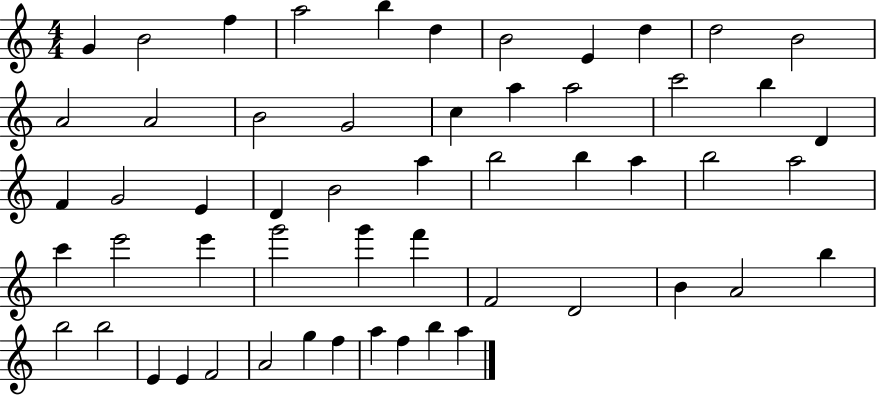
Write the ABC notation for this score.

X:1
T:
M:4/4
L:1/8
K:C
G2 B4 f2 | a4 b2 d2 | B4 E2 d2 | d4 B4 |
A4 A4 | B4 G4 | c2 a2 a4 | c'4 b2 D2 |
F2 G4 E2 | D2 B4 a2 | b4 b2 a2 | b4 a4 |
c'2 e'4 e'2 | g'4 g'2 f'2 | F4 D4 | B2 A4 b2 |
b4 b4 | E2 E2 F4 | A4 g2 f2 | a2 f2 b2 a2 |]